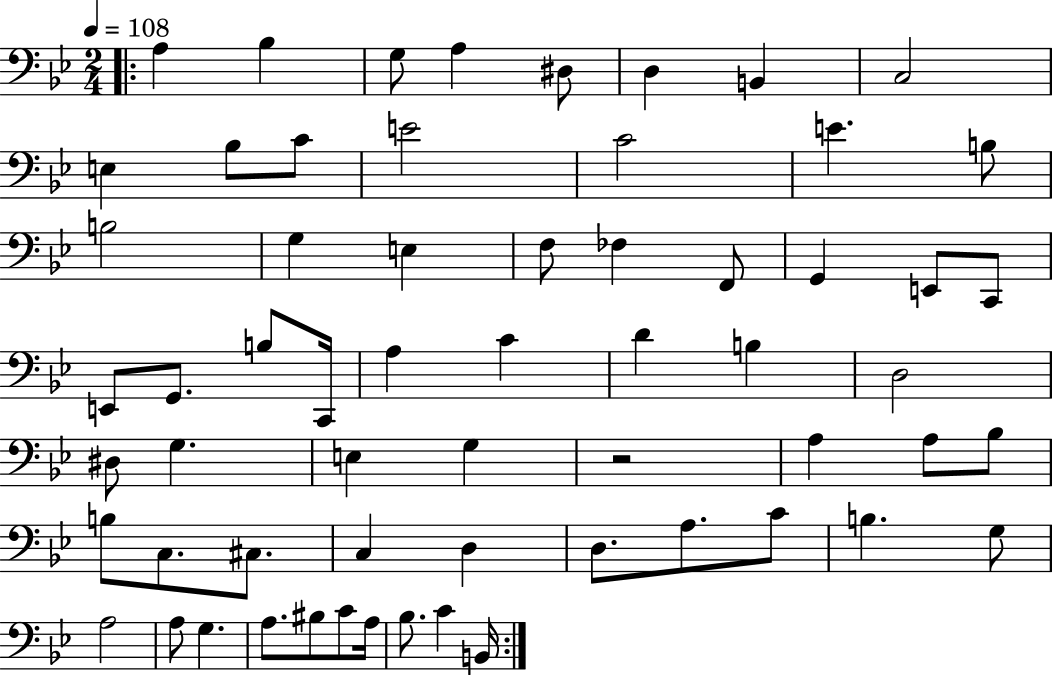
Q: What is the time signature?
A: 2/4